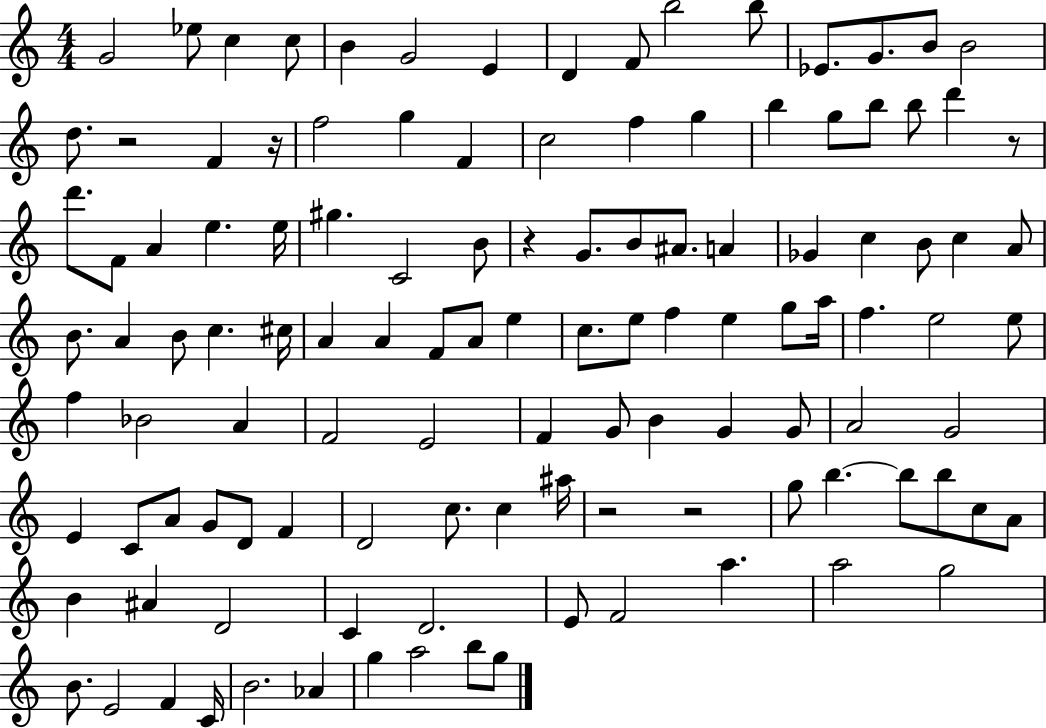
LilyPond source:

{
  \clef treble
  \numericTimeSignature
  \time 4/4
  \key c \major
  g'2 ees''8 c''4 c''8 | b'4 g'2 e'4 | d'4 f'8 b''2 b''8 | ees'8. g'8. b'8 b'2 | \break d''8. r2 f'4 r16 | f''2 g''4 f'4 | c''2 f''4 g''4 | b''4 g''8 b''8 b''8 d'''4 r8 | \break d'''8. f'8 a'4 e''4. e''16 | gis''4. c'2 b'8 | r4 g'8. b'8 ais'8. a'4 | ges'4 c''4 b'8 c''4 a'8 | \break b'8. a'4 b'8 c''4. cis''16 | a'4 a'4 f'8 a'8 e''4 | c''8. e''8 f''4 e''4 g''8 a''16 | f''4. e''2 e''8 | \break f''4 bes'2 a'4 | f'2 e'2 | f'4 g'8 b'4 g'4 g'8 | a'2 g'2 | \break e'4 c'8 a'8 g'8 d'8 f'4 | d'2 c''8. c''4 ais''16 | r2 r2 | g''8 b''4.~ b''8 b''8 c''8 a'8 | \break b'4 ais'4 d'2 | c'4 d'2. | e'8 f'2 a''4. | a''2 g''2 | \break b'8. e'2 f'4 c'16 | b'2. aes'4 | g''4 a''2 b''8 g''8 | \bar "|."
}